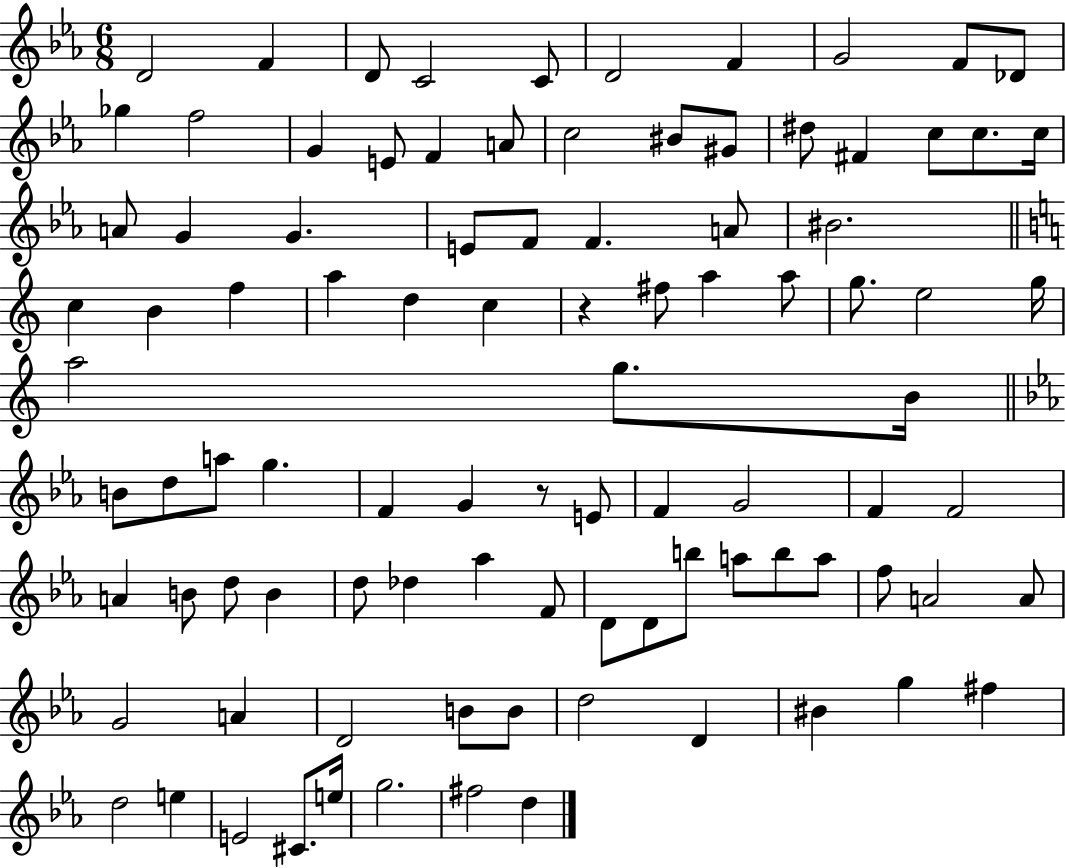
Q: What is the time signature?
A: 6/8